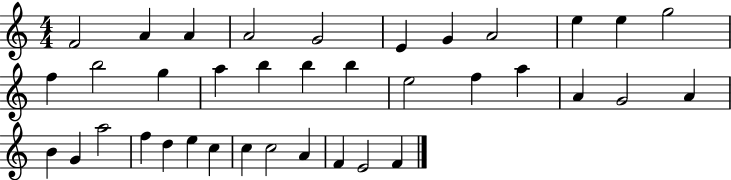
F4/h A4/q A4/q A4/h G4/h E4/q G4/q A4/h E5/q E5/q G5/h F5/q B5/h G5/q A5/q B5/q B5/q B5/q E5/h F5/q A5/q A4/q G4/h A4/q B4/q G4/q A5/h F5/q D5/q E5/q C5/q C5/q C5/h A4/q F4/q E4/h F4/q